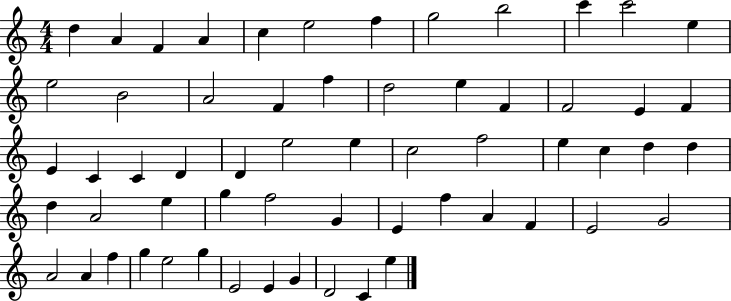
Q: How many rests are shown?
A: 0